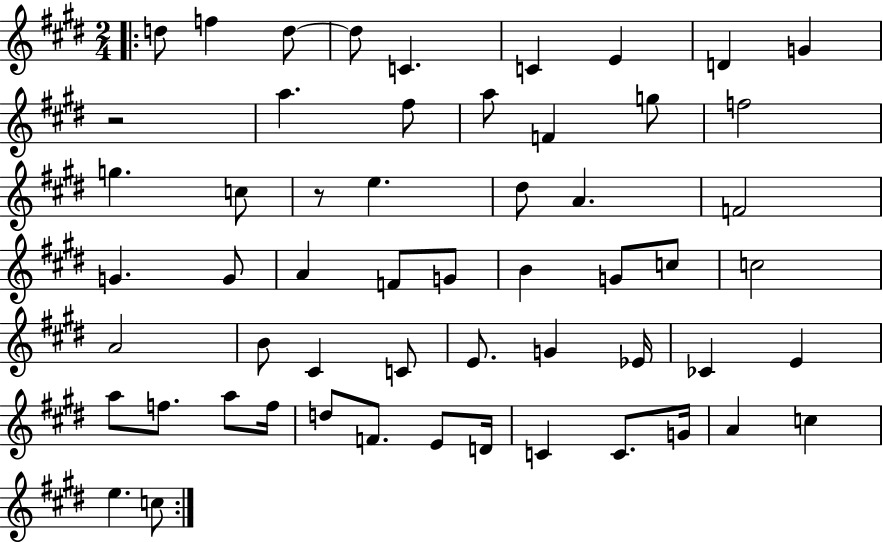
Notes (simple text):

D5/e F5/q D5/e D5/e C4/q. C4/q E4/q D4/q G4/q R/h A5/q. F#5/e A5/e F4/q G5/e F5/h G5/q. C5/e R/e E5/q. D#5/e A4/q. F4/h G4/q. G4/e A4/q F4/e G4/e B4/q G4/e C5/e C5/h A4/h B4/e C#4/q C4/e E4/e. G4/q Eb4/s Cb4/q E4/q A5/e F5/e. A5/e F5/s D5/e F4/e. E4/e D4/s C4/q C4/e. G4/s A4/q C5/q E5/q. C5/e